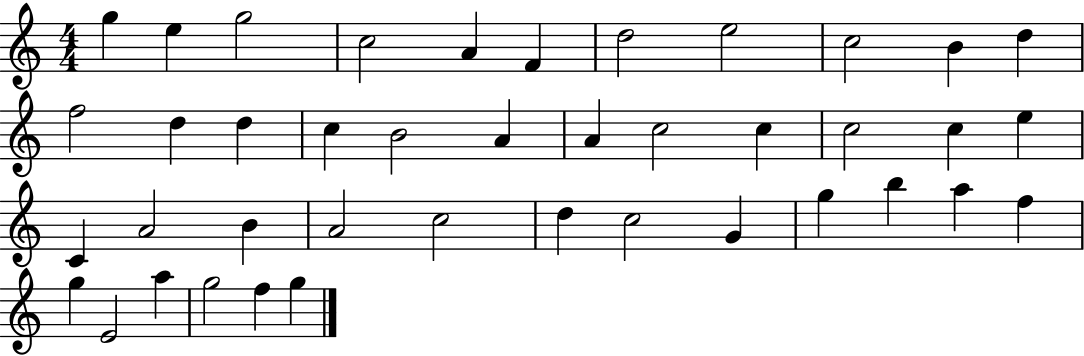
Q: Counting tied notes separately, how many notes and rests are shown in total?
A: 41